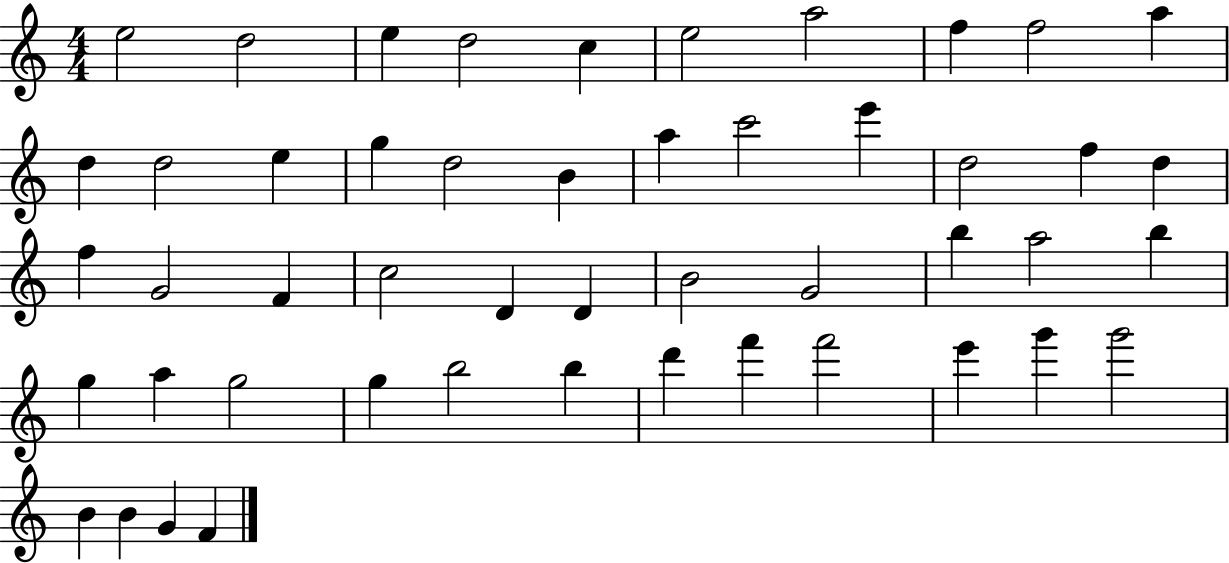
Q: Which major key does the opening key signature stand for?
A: C major